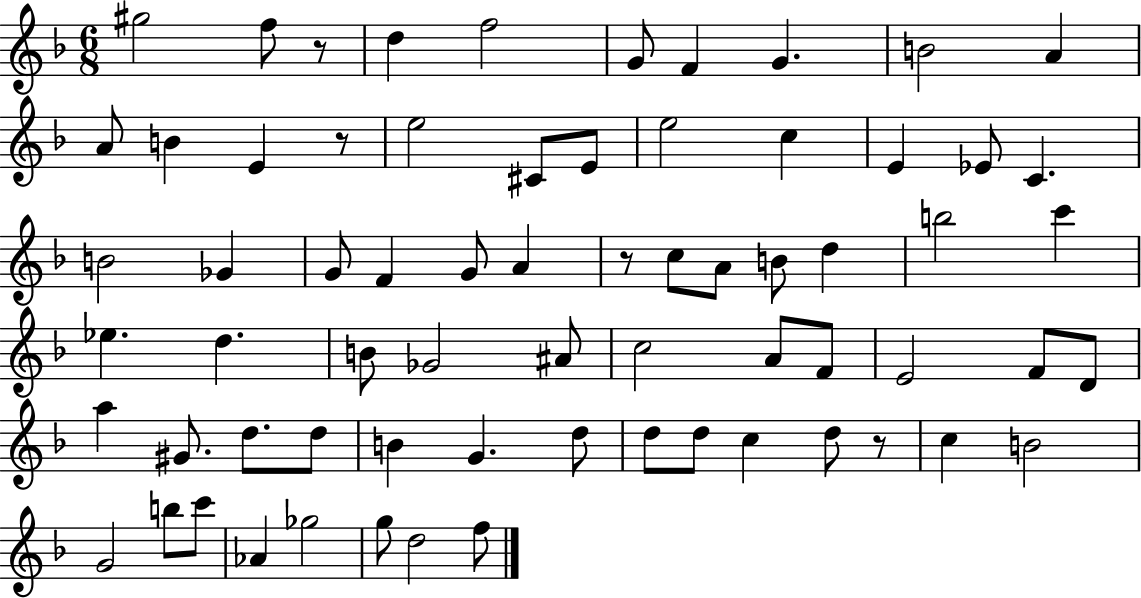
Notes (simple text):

G#5/h F5/e R/e D5/q F5/h G4/e F4/q G4/q. B4/h A4/q A4/e B4/q E4/q R/e E5/h C#4/e E4/e E5/h C5/q E4/q Eb4/e C4/q. B4/h Gb4/q G4/e F4/q G4/e A4/q R/e C5/e A4/e B4/e D5/q B5/h C6/q Eb5/q. D5/q. B4/e Gb4/h A#4/e C5/h A4/e F4/e E4/h F4/e D4/e A5/q G#4/e. D5/e. D5/e B4/q G4/q. D5/e D5/e D5/e C5/q D5/e R/e C5/q B4/h G4/h B5/e C6/e Ab4/q Gb5/h G5/e D5/h F5/e